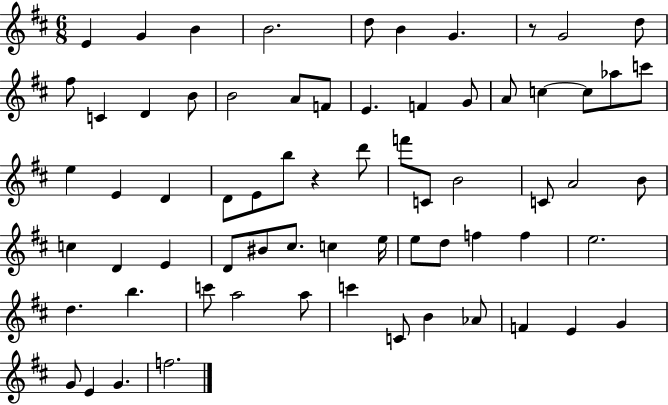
E4/q G4/q B4/q B4/h. D5/e B4/q G4/q. R/e G4/h D5/e F#5/e C4/q D4/q B4/e B4/h A4/e F4/e E4/q. F4/q G4/e A4/e C5/q C5/e Ab5/e C6/e E5/q E4/q D4/q D4/e E4/e B5/e R/q D6/e F6/e C4/e B4/h C4/e A4/h B4/e C5/q D4/q E4/q D4/e B#4/e C#5/e. C5/q E5/s E5/e D5/e F5/q F5/q E5/h. D5/q. B5/q. C6/e A5/h A5/e C6/q C4/e B4/q Ab4/e F4/q E4/q G4/q G4/e E4/q G4/q. F5/h.